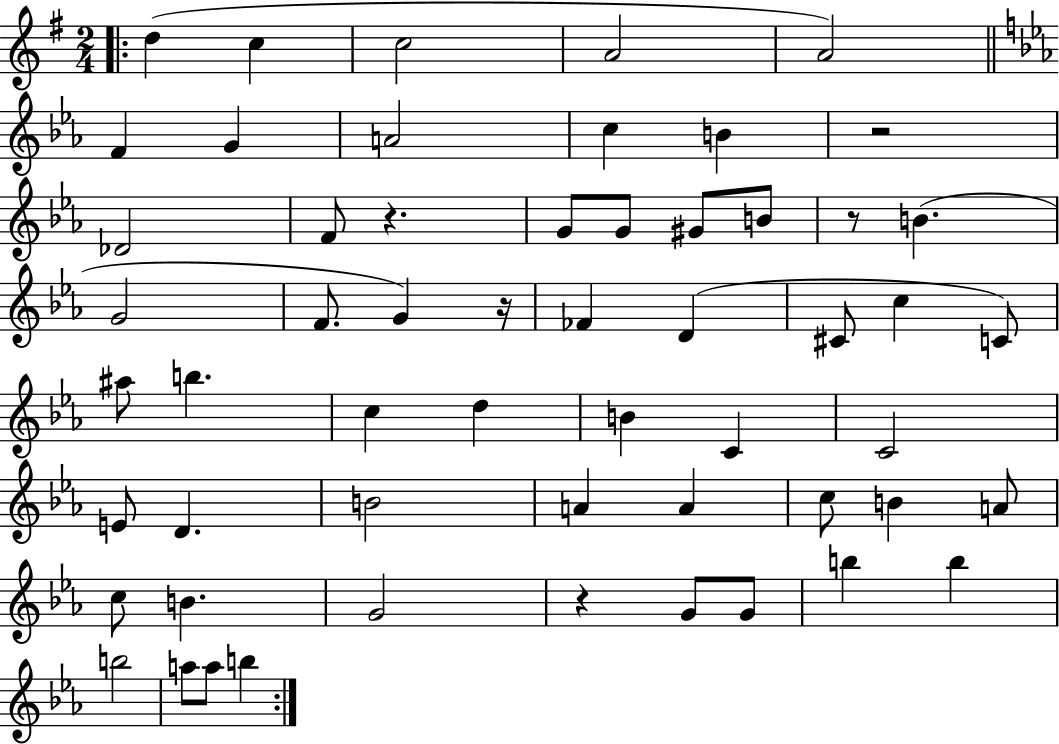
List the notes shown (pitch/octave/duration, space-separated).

D5/q C5/q C5/h A4/h A4/h F4/q G4/q A4/h C5/q B4/q R/h Db4/h F4/e R/q. G4/e G4/e G#4/e B4/e R/e B4/q. G4/h F4/e. G4/q R/s Fb4/q D4/q C#4/e C5/q C4/e A#5/e B5/q. C5/q D5/q B4/q C4/q C4/h E4/e D4/q. B4/h A4/q A4/q C5/e B4/q A4/e C5/e B4/q. G4/h R/q G4/e G4/e B5/q B5/q B5/h A5/e A5/e B5/q